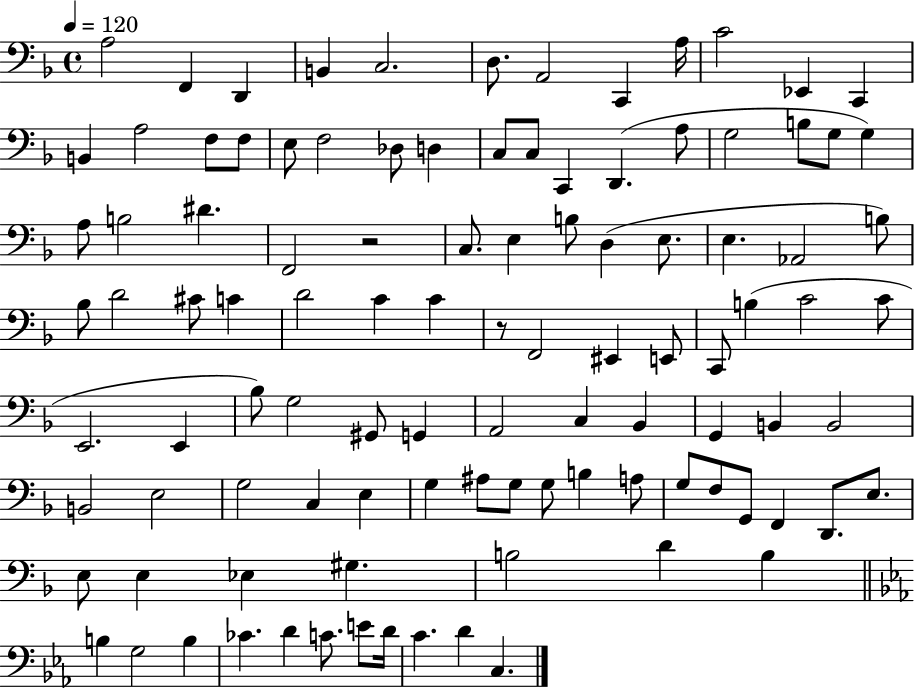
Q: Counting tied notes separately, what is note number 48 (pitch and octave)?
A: C4